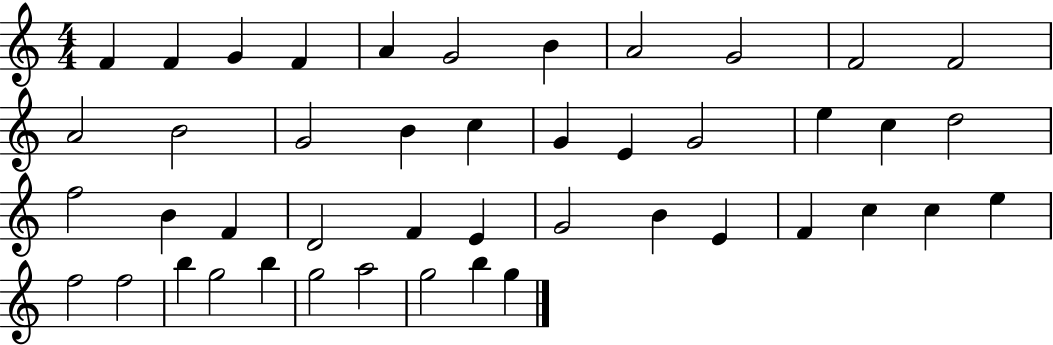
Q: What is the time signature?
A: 4/4